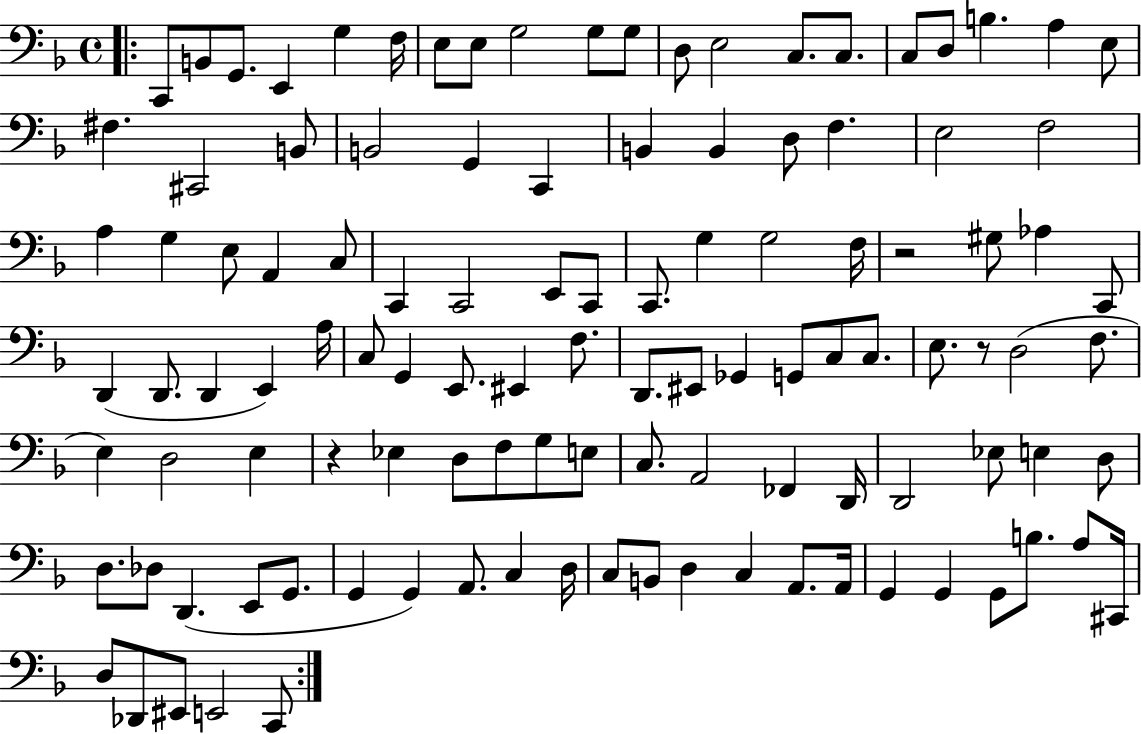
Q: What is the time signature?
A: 4/4